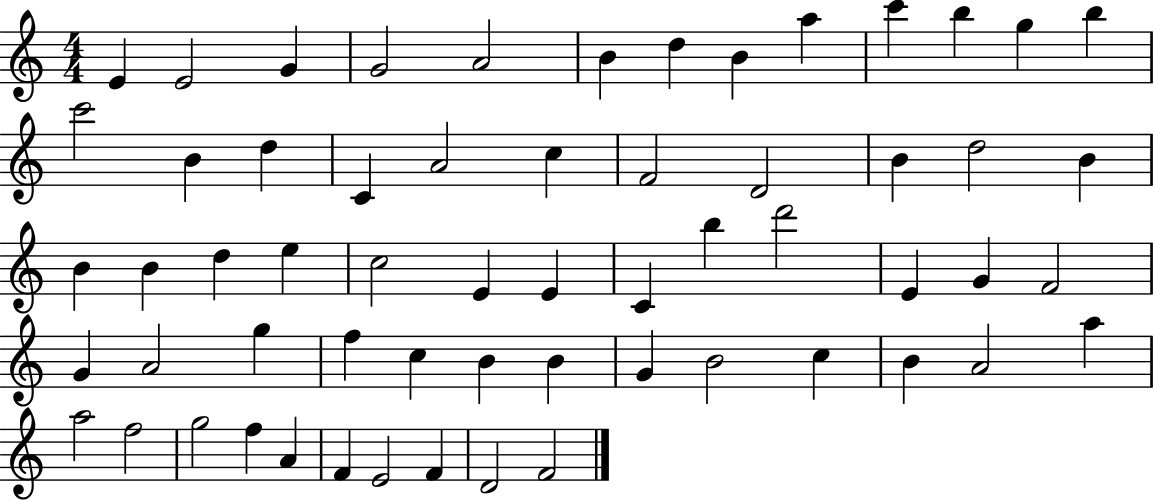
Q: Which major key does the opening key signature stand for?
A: C major